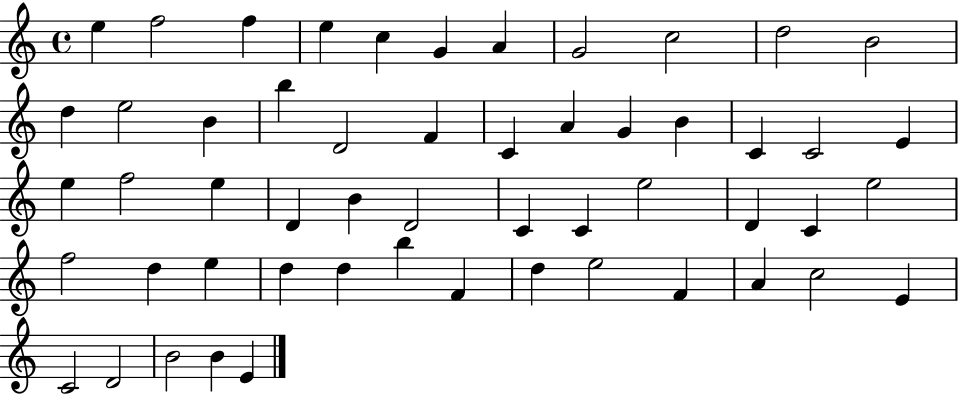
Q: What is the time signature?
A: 4/4